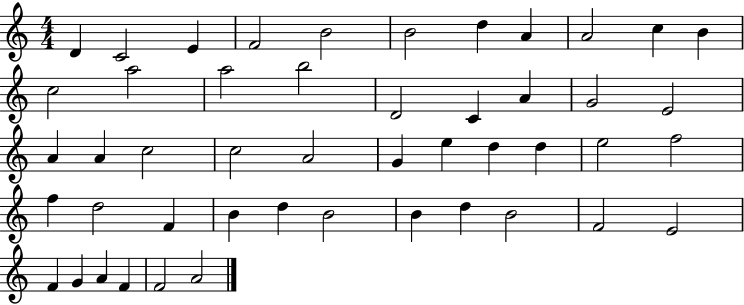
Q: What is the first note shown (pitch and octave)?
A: D4